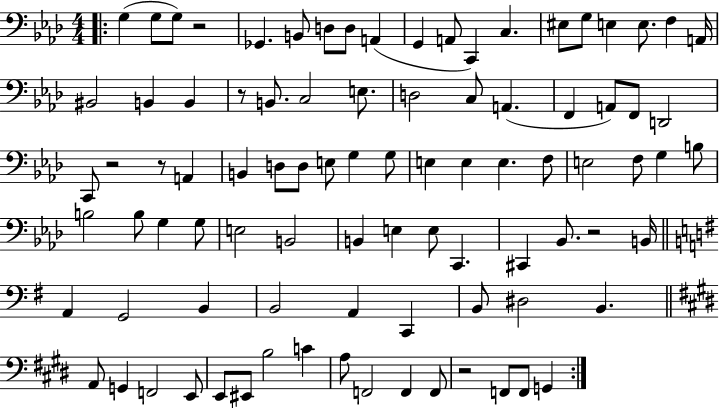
X:1
T:
M:4/4
L:1/8
K:Ab clef=bass
|: (G,2 G, G,) z4 | _G,,3 =B,, =D, =D, (=A,,2 | G,,2 =A,, C,,2) C,3 | ^E, G, =E,2 =E,3/2 F,2 =A,,/2 |
^B,,4 =B,,2 =B,,2 | z =B,,3/2 C,4 =E,3/2 | =D,4 C, (=A,,3 | F,,2 =A,,) F,, =D,,4 |
C,, z4 z =A,,2 | =B,,2 =D, =D, =E, G,2 G, | =E,2 =E,2 =E,3 F, | =E,4 F, G,2 =B, |
=B,4 =B, G,2 G, | =E,4 =B,,4 | =B,,2 =E,2 =E, C,,3 | ^C,,2 B,,3/2 z4 =B,,/2 ||
K:Em clef=bass
A,,2 G,,4 B,,2 | B,,4 A,,2 C,,2 | B,, ^D,4 B,,3 ||
K:E clef=bass
A,, =G,,2 =F,,4 E,, | E,, ^E,, B,4 =C2 | A, =F,,4 =F,,2 =F,, | z4 =F,, =F,, =G,,2 :|